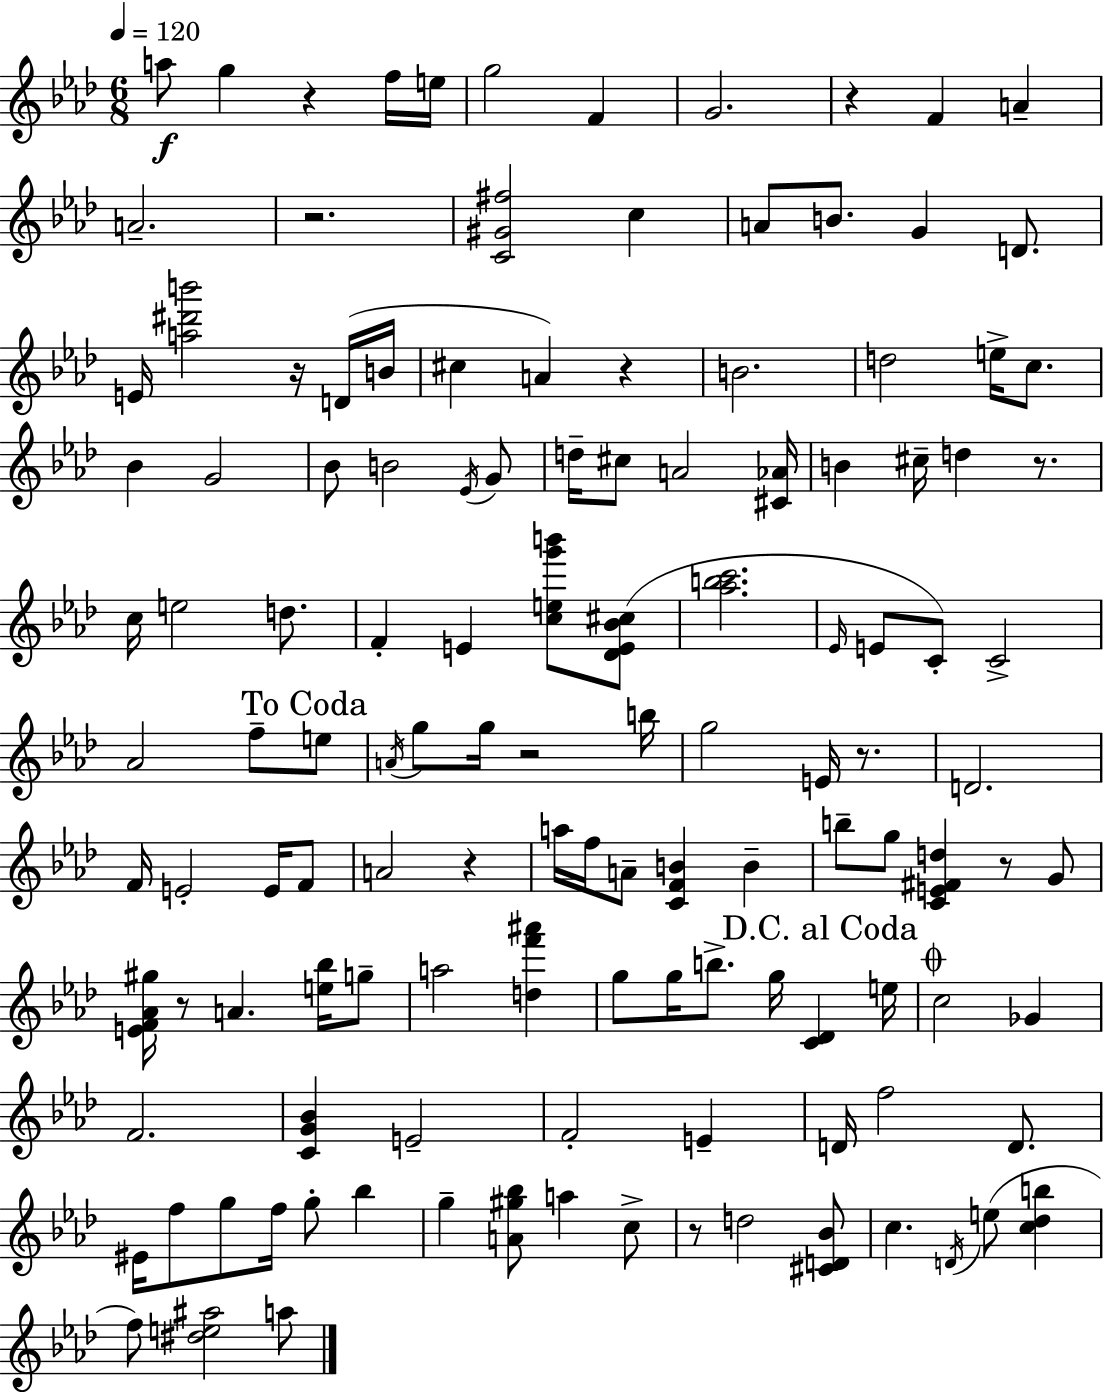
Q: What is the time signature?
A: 6/8